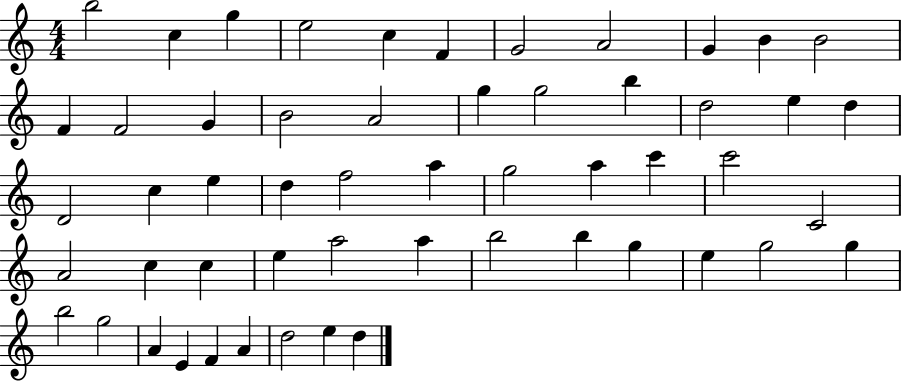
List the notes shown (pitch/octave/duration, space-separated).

B5/h C5/q G5/q E5/h C5/q F4/q G4/h A4/h G4/q B4/q B4/h F4/q F4/h G4/q B4/h A4/h G5/q G5/h B5/q D5/h E5/q D5/q D4/h C5/q E5/q D5/q F5/h A5/q G5/h A5/q C6/q C6/h C4/h A4/h C5/q C5/q E5/q A5/h A5/q B5/h B5/q G5/q E5/q G5/h G5/q B5/h G5/h A4/q E4/q F4/q A4/q D5/h E5/q D5/q